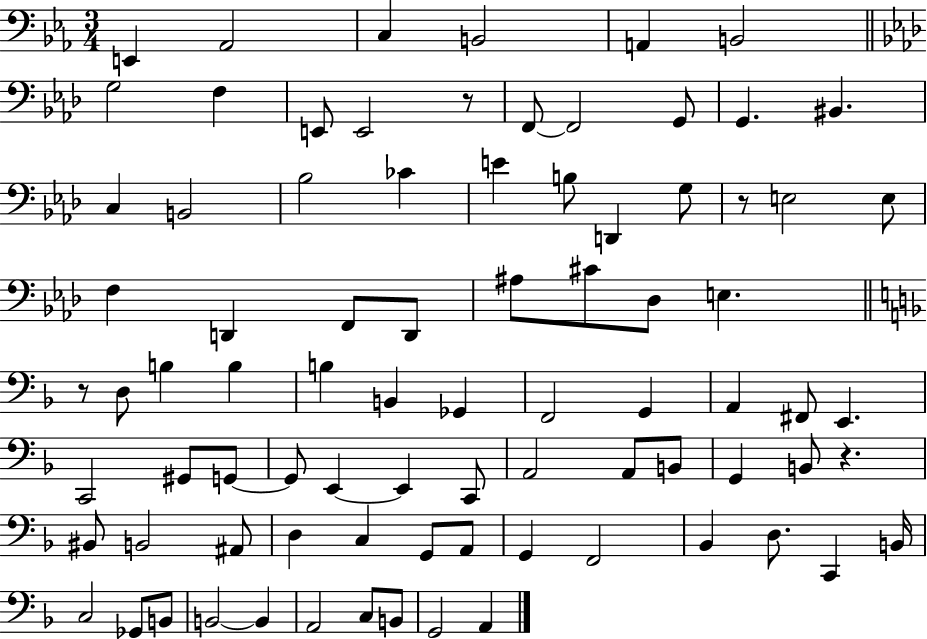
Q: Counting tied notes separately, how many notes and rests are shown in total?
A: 83